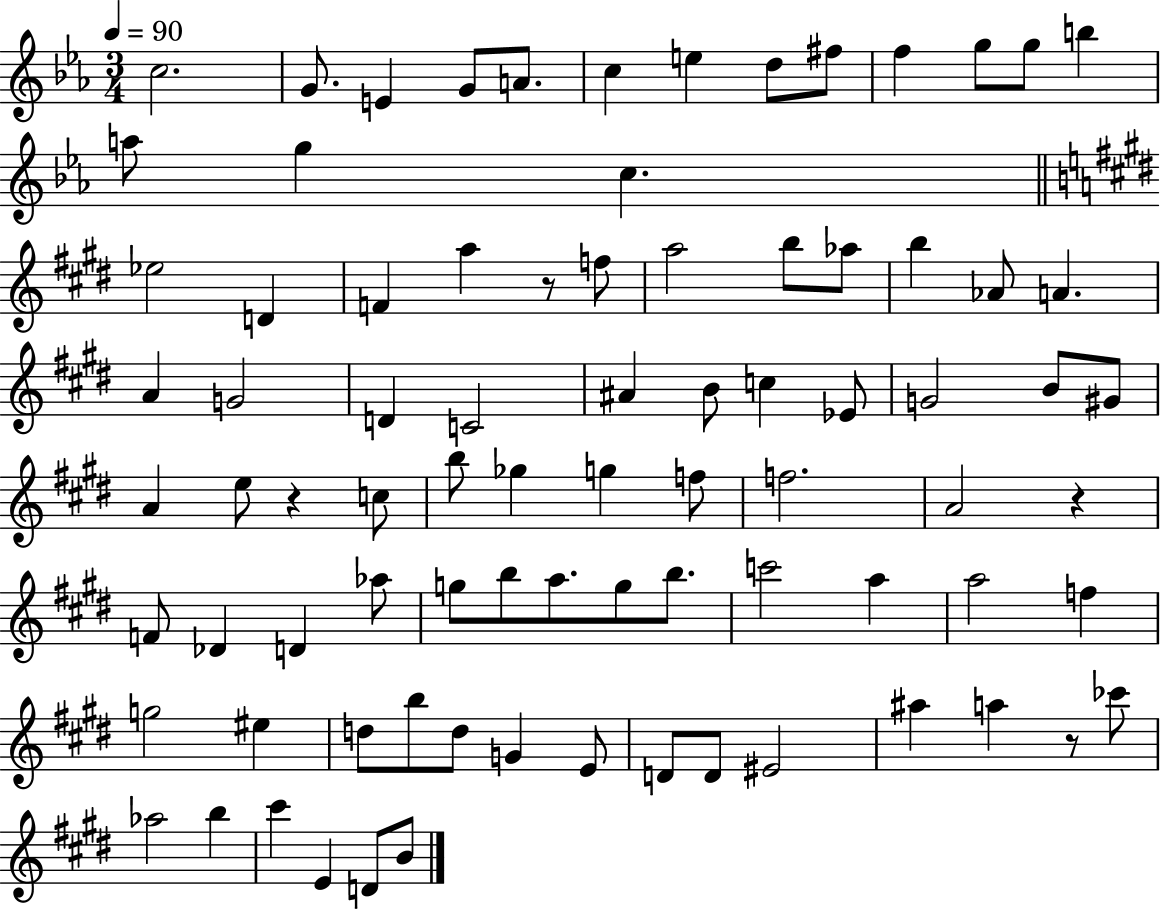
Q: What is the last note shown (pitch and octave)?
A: B4